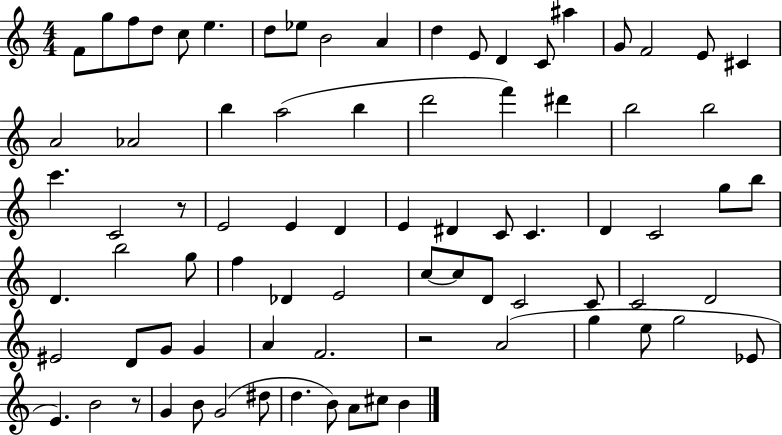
X:1
T:
M:4/4
L:1/8
K:C
F g f d c e3 | d _e B4 A2 | d2 E D2 C ^a2 | G F4 E ^C2 |
A4 _A4 | b2 (a4 b2 | d'4 f'2) ^d'2 | b4 b4 |
c'3 C4 z | E4 E2 D2 | E2 ^D2 C C3 | D2 C4 g b |
D3 b4 g | f2 _D2 E4 | c- c D C4 C | C4 D4 |
^E4 D G G2 | A2 F6 | z4 (A4 | g2 e g4 _E |
E3) B4 z | G2 B (G4 ^d | d3 B) A ^c B2 |]